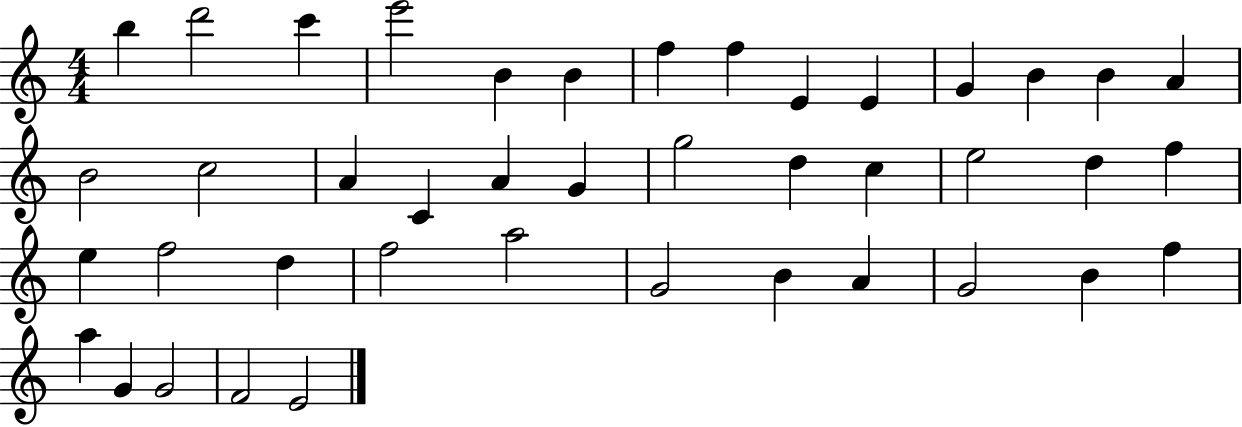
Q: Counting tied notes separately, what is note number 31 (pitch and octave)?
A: A5